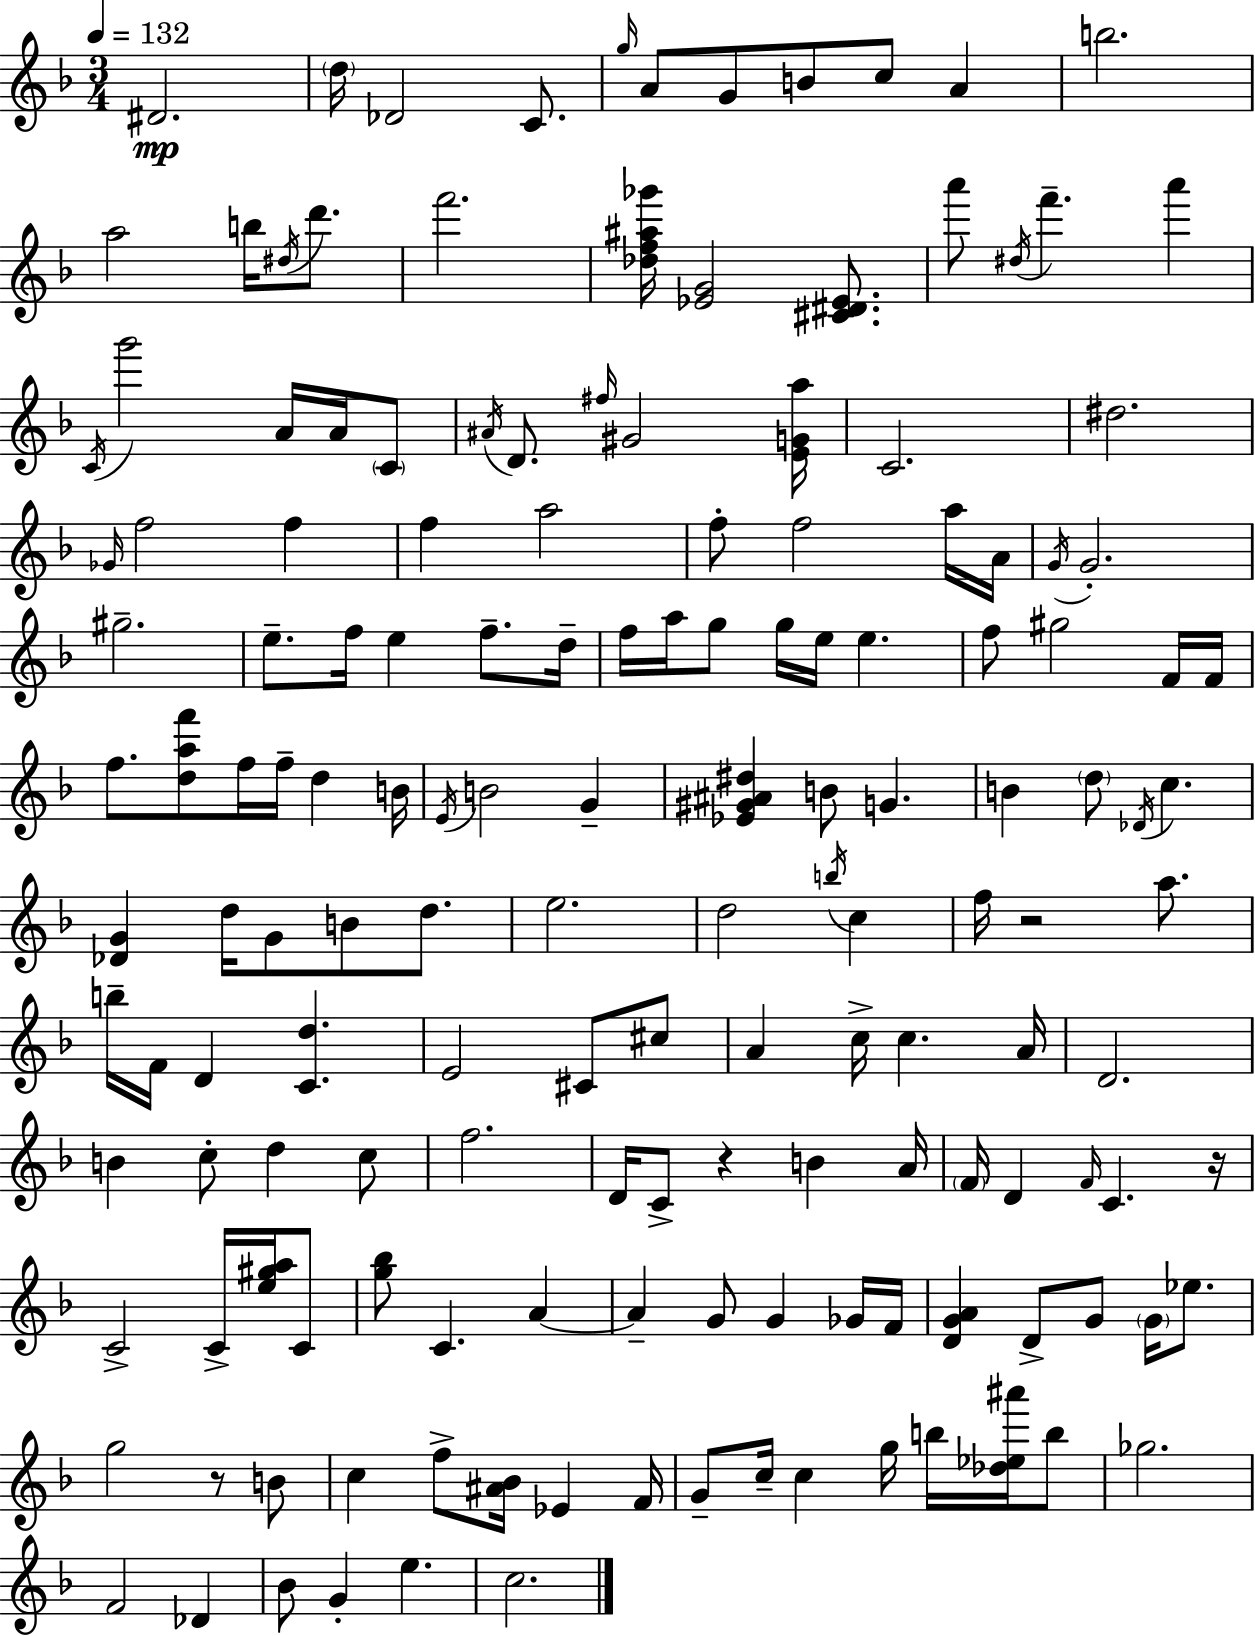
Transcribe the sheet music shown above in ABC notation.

X:1
T:
M:3/4
L:1/8
Q:1/4=132
K:F
!mp!^D6 | d/2 _D4 C3/2 | {g/2} A G =B c A2 | =b6 |
a4 =b/2 {/^d/2} =d'3/2 | f'6 | [_df^a_g']/2 [_E=G]4 [^C^D_E]3/2 | a' {/^d/2} !tenuto!f'3 a'2 |
{/C/2} g'4 A/2 A/2 C | {/^A/2} D3/2 {^f/2} ^G4 [E=G=a]/2 | C6 | ^d6 |
{_G/2} f4 f2 | f2 a4 | .f f4 a/2 A/2 | {/G/2} .G6 |
!tenuto!^g6 | !tenuto!e3/2 f/2 e2 !tenuto!f3/2 !tenuto!d/2 | f/2 a/2 g g/2 e/2 e3 | f ^g4 F/2 F/2 |
f3/2 [daf'] f/2 !tenuto!f/2 d2 =B/2 | {/E/2} =B4 !tenuto!G2 | [_E^G^A^d]2 =B =G3 | =B2 d {/_D/2} c3 |
[_DG]2 =d/2 G =B =d3/2 | e6 | d4 {/=b/2} c2 | f/2 z4 a3/2 |
!tenuto!=b/2 F/2 D2 [Cd]3 | E4 ^C ^c | A2 !accent!c/2 c3 A/2 | D6 |
=B2 .c d2 c | f6 | D/2 !accent!C z2 =B2 A/2 | F/2 D2 {F/2} C3 z/2 |
!accent!C4 !accent!C/2 [e^ga]/2 C | [gb] C3 A2- | !tenuto!A2 G G2 _G/2 F/2 | [DGA]2 !accent!D G G/2 _e3/2 |
g4 z =B | c2 !accent!f [^AB]/2 _E2 F/2 | !tenuto!G !tenuto!c/2 c2 g/2 =b/2 [_d_e^a']/2 =b | _g6 |
F4 _D2 | B .G2 e3 | c6 |]